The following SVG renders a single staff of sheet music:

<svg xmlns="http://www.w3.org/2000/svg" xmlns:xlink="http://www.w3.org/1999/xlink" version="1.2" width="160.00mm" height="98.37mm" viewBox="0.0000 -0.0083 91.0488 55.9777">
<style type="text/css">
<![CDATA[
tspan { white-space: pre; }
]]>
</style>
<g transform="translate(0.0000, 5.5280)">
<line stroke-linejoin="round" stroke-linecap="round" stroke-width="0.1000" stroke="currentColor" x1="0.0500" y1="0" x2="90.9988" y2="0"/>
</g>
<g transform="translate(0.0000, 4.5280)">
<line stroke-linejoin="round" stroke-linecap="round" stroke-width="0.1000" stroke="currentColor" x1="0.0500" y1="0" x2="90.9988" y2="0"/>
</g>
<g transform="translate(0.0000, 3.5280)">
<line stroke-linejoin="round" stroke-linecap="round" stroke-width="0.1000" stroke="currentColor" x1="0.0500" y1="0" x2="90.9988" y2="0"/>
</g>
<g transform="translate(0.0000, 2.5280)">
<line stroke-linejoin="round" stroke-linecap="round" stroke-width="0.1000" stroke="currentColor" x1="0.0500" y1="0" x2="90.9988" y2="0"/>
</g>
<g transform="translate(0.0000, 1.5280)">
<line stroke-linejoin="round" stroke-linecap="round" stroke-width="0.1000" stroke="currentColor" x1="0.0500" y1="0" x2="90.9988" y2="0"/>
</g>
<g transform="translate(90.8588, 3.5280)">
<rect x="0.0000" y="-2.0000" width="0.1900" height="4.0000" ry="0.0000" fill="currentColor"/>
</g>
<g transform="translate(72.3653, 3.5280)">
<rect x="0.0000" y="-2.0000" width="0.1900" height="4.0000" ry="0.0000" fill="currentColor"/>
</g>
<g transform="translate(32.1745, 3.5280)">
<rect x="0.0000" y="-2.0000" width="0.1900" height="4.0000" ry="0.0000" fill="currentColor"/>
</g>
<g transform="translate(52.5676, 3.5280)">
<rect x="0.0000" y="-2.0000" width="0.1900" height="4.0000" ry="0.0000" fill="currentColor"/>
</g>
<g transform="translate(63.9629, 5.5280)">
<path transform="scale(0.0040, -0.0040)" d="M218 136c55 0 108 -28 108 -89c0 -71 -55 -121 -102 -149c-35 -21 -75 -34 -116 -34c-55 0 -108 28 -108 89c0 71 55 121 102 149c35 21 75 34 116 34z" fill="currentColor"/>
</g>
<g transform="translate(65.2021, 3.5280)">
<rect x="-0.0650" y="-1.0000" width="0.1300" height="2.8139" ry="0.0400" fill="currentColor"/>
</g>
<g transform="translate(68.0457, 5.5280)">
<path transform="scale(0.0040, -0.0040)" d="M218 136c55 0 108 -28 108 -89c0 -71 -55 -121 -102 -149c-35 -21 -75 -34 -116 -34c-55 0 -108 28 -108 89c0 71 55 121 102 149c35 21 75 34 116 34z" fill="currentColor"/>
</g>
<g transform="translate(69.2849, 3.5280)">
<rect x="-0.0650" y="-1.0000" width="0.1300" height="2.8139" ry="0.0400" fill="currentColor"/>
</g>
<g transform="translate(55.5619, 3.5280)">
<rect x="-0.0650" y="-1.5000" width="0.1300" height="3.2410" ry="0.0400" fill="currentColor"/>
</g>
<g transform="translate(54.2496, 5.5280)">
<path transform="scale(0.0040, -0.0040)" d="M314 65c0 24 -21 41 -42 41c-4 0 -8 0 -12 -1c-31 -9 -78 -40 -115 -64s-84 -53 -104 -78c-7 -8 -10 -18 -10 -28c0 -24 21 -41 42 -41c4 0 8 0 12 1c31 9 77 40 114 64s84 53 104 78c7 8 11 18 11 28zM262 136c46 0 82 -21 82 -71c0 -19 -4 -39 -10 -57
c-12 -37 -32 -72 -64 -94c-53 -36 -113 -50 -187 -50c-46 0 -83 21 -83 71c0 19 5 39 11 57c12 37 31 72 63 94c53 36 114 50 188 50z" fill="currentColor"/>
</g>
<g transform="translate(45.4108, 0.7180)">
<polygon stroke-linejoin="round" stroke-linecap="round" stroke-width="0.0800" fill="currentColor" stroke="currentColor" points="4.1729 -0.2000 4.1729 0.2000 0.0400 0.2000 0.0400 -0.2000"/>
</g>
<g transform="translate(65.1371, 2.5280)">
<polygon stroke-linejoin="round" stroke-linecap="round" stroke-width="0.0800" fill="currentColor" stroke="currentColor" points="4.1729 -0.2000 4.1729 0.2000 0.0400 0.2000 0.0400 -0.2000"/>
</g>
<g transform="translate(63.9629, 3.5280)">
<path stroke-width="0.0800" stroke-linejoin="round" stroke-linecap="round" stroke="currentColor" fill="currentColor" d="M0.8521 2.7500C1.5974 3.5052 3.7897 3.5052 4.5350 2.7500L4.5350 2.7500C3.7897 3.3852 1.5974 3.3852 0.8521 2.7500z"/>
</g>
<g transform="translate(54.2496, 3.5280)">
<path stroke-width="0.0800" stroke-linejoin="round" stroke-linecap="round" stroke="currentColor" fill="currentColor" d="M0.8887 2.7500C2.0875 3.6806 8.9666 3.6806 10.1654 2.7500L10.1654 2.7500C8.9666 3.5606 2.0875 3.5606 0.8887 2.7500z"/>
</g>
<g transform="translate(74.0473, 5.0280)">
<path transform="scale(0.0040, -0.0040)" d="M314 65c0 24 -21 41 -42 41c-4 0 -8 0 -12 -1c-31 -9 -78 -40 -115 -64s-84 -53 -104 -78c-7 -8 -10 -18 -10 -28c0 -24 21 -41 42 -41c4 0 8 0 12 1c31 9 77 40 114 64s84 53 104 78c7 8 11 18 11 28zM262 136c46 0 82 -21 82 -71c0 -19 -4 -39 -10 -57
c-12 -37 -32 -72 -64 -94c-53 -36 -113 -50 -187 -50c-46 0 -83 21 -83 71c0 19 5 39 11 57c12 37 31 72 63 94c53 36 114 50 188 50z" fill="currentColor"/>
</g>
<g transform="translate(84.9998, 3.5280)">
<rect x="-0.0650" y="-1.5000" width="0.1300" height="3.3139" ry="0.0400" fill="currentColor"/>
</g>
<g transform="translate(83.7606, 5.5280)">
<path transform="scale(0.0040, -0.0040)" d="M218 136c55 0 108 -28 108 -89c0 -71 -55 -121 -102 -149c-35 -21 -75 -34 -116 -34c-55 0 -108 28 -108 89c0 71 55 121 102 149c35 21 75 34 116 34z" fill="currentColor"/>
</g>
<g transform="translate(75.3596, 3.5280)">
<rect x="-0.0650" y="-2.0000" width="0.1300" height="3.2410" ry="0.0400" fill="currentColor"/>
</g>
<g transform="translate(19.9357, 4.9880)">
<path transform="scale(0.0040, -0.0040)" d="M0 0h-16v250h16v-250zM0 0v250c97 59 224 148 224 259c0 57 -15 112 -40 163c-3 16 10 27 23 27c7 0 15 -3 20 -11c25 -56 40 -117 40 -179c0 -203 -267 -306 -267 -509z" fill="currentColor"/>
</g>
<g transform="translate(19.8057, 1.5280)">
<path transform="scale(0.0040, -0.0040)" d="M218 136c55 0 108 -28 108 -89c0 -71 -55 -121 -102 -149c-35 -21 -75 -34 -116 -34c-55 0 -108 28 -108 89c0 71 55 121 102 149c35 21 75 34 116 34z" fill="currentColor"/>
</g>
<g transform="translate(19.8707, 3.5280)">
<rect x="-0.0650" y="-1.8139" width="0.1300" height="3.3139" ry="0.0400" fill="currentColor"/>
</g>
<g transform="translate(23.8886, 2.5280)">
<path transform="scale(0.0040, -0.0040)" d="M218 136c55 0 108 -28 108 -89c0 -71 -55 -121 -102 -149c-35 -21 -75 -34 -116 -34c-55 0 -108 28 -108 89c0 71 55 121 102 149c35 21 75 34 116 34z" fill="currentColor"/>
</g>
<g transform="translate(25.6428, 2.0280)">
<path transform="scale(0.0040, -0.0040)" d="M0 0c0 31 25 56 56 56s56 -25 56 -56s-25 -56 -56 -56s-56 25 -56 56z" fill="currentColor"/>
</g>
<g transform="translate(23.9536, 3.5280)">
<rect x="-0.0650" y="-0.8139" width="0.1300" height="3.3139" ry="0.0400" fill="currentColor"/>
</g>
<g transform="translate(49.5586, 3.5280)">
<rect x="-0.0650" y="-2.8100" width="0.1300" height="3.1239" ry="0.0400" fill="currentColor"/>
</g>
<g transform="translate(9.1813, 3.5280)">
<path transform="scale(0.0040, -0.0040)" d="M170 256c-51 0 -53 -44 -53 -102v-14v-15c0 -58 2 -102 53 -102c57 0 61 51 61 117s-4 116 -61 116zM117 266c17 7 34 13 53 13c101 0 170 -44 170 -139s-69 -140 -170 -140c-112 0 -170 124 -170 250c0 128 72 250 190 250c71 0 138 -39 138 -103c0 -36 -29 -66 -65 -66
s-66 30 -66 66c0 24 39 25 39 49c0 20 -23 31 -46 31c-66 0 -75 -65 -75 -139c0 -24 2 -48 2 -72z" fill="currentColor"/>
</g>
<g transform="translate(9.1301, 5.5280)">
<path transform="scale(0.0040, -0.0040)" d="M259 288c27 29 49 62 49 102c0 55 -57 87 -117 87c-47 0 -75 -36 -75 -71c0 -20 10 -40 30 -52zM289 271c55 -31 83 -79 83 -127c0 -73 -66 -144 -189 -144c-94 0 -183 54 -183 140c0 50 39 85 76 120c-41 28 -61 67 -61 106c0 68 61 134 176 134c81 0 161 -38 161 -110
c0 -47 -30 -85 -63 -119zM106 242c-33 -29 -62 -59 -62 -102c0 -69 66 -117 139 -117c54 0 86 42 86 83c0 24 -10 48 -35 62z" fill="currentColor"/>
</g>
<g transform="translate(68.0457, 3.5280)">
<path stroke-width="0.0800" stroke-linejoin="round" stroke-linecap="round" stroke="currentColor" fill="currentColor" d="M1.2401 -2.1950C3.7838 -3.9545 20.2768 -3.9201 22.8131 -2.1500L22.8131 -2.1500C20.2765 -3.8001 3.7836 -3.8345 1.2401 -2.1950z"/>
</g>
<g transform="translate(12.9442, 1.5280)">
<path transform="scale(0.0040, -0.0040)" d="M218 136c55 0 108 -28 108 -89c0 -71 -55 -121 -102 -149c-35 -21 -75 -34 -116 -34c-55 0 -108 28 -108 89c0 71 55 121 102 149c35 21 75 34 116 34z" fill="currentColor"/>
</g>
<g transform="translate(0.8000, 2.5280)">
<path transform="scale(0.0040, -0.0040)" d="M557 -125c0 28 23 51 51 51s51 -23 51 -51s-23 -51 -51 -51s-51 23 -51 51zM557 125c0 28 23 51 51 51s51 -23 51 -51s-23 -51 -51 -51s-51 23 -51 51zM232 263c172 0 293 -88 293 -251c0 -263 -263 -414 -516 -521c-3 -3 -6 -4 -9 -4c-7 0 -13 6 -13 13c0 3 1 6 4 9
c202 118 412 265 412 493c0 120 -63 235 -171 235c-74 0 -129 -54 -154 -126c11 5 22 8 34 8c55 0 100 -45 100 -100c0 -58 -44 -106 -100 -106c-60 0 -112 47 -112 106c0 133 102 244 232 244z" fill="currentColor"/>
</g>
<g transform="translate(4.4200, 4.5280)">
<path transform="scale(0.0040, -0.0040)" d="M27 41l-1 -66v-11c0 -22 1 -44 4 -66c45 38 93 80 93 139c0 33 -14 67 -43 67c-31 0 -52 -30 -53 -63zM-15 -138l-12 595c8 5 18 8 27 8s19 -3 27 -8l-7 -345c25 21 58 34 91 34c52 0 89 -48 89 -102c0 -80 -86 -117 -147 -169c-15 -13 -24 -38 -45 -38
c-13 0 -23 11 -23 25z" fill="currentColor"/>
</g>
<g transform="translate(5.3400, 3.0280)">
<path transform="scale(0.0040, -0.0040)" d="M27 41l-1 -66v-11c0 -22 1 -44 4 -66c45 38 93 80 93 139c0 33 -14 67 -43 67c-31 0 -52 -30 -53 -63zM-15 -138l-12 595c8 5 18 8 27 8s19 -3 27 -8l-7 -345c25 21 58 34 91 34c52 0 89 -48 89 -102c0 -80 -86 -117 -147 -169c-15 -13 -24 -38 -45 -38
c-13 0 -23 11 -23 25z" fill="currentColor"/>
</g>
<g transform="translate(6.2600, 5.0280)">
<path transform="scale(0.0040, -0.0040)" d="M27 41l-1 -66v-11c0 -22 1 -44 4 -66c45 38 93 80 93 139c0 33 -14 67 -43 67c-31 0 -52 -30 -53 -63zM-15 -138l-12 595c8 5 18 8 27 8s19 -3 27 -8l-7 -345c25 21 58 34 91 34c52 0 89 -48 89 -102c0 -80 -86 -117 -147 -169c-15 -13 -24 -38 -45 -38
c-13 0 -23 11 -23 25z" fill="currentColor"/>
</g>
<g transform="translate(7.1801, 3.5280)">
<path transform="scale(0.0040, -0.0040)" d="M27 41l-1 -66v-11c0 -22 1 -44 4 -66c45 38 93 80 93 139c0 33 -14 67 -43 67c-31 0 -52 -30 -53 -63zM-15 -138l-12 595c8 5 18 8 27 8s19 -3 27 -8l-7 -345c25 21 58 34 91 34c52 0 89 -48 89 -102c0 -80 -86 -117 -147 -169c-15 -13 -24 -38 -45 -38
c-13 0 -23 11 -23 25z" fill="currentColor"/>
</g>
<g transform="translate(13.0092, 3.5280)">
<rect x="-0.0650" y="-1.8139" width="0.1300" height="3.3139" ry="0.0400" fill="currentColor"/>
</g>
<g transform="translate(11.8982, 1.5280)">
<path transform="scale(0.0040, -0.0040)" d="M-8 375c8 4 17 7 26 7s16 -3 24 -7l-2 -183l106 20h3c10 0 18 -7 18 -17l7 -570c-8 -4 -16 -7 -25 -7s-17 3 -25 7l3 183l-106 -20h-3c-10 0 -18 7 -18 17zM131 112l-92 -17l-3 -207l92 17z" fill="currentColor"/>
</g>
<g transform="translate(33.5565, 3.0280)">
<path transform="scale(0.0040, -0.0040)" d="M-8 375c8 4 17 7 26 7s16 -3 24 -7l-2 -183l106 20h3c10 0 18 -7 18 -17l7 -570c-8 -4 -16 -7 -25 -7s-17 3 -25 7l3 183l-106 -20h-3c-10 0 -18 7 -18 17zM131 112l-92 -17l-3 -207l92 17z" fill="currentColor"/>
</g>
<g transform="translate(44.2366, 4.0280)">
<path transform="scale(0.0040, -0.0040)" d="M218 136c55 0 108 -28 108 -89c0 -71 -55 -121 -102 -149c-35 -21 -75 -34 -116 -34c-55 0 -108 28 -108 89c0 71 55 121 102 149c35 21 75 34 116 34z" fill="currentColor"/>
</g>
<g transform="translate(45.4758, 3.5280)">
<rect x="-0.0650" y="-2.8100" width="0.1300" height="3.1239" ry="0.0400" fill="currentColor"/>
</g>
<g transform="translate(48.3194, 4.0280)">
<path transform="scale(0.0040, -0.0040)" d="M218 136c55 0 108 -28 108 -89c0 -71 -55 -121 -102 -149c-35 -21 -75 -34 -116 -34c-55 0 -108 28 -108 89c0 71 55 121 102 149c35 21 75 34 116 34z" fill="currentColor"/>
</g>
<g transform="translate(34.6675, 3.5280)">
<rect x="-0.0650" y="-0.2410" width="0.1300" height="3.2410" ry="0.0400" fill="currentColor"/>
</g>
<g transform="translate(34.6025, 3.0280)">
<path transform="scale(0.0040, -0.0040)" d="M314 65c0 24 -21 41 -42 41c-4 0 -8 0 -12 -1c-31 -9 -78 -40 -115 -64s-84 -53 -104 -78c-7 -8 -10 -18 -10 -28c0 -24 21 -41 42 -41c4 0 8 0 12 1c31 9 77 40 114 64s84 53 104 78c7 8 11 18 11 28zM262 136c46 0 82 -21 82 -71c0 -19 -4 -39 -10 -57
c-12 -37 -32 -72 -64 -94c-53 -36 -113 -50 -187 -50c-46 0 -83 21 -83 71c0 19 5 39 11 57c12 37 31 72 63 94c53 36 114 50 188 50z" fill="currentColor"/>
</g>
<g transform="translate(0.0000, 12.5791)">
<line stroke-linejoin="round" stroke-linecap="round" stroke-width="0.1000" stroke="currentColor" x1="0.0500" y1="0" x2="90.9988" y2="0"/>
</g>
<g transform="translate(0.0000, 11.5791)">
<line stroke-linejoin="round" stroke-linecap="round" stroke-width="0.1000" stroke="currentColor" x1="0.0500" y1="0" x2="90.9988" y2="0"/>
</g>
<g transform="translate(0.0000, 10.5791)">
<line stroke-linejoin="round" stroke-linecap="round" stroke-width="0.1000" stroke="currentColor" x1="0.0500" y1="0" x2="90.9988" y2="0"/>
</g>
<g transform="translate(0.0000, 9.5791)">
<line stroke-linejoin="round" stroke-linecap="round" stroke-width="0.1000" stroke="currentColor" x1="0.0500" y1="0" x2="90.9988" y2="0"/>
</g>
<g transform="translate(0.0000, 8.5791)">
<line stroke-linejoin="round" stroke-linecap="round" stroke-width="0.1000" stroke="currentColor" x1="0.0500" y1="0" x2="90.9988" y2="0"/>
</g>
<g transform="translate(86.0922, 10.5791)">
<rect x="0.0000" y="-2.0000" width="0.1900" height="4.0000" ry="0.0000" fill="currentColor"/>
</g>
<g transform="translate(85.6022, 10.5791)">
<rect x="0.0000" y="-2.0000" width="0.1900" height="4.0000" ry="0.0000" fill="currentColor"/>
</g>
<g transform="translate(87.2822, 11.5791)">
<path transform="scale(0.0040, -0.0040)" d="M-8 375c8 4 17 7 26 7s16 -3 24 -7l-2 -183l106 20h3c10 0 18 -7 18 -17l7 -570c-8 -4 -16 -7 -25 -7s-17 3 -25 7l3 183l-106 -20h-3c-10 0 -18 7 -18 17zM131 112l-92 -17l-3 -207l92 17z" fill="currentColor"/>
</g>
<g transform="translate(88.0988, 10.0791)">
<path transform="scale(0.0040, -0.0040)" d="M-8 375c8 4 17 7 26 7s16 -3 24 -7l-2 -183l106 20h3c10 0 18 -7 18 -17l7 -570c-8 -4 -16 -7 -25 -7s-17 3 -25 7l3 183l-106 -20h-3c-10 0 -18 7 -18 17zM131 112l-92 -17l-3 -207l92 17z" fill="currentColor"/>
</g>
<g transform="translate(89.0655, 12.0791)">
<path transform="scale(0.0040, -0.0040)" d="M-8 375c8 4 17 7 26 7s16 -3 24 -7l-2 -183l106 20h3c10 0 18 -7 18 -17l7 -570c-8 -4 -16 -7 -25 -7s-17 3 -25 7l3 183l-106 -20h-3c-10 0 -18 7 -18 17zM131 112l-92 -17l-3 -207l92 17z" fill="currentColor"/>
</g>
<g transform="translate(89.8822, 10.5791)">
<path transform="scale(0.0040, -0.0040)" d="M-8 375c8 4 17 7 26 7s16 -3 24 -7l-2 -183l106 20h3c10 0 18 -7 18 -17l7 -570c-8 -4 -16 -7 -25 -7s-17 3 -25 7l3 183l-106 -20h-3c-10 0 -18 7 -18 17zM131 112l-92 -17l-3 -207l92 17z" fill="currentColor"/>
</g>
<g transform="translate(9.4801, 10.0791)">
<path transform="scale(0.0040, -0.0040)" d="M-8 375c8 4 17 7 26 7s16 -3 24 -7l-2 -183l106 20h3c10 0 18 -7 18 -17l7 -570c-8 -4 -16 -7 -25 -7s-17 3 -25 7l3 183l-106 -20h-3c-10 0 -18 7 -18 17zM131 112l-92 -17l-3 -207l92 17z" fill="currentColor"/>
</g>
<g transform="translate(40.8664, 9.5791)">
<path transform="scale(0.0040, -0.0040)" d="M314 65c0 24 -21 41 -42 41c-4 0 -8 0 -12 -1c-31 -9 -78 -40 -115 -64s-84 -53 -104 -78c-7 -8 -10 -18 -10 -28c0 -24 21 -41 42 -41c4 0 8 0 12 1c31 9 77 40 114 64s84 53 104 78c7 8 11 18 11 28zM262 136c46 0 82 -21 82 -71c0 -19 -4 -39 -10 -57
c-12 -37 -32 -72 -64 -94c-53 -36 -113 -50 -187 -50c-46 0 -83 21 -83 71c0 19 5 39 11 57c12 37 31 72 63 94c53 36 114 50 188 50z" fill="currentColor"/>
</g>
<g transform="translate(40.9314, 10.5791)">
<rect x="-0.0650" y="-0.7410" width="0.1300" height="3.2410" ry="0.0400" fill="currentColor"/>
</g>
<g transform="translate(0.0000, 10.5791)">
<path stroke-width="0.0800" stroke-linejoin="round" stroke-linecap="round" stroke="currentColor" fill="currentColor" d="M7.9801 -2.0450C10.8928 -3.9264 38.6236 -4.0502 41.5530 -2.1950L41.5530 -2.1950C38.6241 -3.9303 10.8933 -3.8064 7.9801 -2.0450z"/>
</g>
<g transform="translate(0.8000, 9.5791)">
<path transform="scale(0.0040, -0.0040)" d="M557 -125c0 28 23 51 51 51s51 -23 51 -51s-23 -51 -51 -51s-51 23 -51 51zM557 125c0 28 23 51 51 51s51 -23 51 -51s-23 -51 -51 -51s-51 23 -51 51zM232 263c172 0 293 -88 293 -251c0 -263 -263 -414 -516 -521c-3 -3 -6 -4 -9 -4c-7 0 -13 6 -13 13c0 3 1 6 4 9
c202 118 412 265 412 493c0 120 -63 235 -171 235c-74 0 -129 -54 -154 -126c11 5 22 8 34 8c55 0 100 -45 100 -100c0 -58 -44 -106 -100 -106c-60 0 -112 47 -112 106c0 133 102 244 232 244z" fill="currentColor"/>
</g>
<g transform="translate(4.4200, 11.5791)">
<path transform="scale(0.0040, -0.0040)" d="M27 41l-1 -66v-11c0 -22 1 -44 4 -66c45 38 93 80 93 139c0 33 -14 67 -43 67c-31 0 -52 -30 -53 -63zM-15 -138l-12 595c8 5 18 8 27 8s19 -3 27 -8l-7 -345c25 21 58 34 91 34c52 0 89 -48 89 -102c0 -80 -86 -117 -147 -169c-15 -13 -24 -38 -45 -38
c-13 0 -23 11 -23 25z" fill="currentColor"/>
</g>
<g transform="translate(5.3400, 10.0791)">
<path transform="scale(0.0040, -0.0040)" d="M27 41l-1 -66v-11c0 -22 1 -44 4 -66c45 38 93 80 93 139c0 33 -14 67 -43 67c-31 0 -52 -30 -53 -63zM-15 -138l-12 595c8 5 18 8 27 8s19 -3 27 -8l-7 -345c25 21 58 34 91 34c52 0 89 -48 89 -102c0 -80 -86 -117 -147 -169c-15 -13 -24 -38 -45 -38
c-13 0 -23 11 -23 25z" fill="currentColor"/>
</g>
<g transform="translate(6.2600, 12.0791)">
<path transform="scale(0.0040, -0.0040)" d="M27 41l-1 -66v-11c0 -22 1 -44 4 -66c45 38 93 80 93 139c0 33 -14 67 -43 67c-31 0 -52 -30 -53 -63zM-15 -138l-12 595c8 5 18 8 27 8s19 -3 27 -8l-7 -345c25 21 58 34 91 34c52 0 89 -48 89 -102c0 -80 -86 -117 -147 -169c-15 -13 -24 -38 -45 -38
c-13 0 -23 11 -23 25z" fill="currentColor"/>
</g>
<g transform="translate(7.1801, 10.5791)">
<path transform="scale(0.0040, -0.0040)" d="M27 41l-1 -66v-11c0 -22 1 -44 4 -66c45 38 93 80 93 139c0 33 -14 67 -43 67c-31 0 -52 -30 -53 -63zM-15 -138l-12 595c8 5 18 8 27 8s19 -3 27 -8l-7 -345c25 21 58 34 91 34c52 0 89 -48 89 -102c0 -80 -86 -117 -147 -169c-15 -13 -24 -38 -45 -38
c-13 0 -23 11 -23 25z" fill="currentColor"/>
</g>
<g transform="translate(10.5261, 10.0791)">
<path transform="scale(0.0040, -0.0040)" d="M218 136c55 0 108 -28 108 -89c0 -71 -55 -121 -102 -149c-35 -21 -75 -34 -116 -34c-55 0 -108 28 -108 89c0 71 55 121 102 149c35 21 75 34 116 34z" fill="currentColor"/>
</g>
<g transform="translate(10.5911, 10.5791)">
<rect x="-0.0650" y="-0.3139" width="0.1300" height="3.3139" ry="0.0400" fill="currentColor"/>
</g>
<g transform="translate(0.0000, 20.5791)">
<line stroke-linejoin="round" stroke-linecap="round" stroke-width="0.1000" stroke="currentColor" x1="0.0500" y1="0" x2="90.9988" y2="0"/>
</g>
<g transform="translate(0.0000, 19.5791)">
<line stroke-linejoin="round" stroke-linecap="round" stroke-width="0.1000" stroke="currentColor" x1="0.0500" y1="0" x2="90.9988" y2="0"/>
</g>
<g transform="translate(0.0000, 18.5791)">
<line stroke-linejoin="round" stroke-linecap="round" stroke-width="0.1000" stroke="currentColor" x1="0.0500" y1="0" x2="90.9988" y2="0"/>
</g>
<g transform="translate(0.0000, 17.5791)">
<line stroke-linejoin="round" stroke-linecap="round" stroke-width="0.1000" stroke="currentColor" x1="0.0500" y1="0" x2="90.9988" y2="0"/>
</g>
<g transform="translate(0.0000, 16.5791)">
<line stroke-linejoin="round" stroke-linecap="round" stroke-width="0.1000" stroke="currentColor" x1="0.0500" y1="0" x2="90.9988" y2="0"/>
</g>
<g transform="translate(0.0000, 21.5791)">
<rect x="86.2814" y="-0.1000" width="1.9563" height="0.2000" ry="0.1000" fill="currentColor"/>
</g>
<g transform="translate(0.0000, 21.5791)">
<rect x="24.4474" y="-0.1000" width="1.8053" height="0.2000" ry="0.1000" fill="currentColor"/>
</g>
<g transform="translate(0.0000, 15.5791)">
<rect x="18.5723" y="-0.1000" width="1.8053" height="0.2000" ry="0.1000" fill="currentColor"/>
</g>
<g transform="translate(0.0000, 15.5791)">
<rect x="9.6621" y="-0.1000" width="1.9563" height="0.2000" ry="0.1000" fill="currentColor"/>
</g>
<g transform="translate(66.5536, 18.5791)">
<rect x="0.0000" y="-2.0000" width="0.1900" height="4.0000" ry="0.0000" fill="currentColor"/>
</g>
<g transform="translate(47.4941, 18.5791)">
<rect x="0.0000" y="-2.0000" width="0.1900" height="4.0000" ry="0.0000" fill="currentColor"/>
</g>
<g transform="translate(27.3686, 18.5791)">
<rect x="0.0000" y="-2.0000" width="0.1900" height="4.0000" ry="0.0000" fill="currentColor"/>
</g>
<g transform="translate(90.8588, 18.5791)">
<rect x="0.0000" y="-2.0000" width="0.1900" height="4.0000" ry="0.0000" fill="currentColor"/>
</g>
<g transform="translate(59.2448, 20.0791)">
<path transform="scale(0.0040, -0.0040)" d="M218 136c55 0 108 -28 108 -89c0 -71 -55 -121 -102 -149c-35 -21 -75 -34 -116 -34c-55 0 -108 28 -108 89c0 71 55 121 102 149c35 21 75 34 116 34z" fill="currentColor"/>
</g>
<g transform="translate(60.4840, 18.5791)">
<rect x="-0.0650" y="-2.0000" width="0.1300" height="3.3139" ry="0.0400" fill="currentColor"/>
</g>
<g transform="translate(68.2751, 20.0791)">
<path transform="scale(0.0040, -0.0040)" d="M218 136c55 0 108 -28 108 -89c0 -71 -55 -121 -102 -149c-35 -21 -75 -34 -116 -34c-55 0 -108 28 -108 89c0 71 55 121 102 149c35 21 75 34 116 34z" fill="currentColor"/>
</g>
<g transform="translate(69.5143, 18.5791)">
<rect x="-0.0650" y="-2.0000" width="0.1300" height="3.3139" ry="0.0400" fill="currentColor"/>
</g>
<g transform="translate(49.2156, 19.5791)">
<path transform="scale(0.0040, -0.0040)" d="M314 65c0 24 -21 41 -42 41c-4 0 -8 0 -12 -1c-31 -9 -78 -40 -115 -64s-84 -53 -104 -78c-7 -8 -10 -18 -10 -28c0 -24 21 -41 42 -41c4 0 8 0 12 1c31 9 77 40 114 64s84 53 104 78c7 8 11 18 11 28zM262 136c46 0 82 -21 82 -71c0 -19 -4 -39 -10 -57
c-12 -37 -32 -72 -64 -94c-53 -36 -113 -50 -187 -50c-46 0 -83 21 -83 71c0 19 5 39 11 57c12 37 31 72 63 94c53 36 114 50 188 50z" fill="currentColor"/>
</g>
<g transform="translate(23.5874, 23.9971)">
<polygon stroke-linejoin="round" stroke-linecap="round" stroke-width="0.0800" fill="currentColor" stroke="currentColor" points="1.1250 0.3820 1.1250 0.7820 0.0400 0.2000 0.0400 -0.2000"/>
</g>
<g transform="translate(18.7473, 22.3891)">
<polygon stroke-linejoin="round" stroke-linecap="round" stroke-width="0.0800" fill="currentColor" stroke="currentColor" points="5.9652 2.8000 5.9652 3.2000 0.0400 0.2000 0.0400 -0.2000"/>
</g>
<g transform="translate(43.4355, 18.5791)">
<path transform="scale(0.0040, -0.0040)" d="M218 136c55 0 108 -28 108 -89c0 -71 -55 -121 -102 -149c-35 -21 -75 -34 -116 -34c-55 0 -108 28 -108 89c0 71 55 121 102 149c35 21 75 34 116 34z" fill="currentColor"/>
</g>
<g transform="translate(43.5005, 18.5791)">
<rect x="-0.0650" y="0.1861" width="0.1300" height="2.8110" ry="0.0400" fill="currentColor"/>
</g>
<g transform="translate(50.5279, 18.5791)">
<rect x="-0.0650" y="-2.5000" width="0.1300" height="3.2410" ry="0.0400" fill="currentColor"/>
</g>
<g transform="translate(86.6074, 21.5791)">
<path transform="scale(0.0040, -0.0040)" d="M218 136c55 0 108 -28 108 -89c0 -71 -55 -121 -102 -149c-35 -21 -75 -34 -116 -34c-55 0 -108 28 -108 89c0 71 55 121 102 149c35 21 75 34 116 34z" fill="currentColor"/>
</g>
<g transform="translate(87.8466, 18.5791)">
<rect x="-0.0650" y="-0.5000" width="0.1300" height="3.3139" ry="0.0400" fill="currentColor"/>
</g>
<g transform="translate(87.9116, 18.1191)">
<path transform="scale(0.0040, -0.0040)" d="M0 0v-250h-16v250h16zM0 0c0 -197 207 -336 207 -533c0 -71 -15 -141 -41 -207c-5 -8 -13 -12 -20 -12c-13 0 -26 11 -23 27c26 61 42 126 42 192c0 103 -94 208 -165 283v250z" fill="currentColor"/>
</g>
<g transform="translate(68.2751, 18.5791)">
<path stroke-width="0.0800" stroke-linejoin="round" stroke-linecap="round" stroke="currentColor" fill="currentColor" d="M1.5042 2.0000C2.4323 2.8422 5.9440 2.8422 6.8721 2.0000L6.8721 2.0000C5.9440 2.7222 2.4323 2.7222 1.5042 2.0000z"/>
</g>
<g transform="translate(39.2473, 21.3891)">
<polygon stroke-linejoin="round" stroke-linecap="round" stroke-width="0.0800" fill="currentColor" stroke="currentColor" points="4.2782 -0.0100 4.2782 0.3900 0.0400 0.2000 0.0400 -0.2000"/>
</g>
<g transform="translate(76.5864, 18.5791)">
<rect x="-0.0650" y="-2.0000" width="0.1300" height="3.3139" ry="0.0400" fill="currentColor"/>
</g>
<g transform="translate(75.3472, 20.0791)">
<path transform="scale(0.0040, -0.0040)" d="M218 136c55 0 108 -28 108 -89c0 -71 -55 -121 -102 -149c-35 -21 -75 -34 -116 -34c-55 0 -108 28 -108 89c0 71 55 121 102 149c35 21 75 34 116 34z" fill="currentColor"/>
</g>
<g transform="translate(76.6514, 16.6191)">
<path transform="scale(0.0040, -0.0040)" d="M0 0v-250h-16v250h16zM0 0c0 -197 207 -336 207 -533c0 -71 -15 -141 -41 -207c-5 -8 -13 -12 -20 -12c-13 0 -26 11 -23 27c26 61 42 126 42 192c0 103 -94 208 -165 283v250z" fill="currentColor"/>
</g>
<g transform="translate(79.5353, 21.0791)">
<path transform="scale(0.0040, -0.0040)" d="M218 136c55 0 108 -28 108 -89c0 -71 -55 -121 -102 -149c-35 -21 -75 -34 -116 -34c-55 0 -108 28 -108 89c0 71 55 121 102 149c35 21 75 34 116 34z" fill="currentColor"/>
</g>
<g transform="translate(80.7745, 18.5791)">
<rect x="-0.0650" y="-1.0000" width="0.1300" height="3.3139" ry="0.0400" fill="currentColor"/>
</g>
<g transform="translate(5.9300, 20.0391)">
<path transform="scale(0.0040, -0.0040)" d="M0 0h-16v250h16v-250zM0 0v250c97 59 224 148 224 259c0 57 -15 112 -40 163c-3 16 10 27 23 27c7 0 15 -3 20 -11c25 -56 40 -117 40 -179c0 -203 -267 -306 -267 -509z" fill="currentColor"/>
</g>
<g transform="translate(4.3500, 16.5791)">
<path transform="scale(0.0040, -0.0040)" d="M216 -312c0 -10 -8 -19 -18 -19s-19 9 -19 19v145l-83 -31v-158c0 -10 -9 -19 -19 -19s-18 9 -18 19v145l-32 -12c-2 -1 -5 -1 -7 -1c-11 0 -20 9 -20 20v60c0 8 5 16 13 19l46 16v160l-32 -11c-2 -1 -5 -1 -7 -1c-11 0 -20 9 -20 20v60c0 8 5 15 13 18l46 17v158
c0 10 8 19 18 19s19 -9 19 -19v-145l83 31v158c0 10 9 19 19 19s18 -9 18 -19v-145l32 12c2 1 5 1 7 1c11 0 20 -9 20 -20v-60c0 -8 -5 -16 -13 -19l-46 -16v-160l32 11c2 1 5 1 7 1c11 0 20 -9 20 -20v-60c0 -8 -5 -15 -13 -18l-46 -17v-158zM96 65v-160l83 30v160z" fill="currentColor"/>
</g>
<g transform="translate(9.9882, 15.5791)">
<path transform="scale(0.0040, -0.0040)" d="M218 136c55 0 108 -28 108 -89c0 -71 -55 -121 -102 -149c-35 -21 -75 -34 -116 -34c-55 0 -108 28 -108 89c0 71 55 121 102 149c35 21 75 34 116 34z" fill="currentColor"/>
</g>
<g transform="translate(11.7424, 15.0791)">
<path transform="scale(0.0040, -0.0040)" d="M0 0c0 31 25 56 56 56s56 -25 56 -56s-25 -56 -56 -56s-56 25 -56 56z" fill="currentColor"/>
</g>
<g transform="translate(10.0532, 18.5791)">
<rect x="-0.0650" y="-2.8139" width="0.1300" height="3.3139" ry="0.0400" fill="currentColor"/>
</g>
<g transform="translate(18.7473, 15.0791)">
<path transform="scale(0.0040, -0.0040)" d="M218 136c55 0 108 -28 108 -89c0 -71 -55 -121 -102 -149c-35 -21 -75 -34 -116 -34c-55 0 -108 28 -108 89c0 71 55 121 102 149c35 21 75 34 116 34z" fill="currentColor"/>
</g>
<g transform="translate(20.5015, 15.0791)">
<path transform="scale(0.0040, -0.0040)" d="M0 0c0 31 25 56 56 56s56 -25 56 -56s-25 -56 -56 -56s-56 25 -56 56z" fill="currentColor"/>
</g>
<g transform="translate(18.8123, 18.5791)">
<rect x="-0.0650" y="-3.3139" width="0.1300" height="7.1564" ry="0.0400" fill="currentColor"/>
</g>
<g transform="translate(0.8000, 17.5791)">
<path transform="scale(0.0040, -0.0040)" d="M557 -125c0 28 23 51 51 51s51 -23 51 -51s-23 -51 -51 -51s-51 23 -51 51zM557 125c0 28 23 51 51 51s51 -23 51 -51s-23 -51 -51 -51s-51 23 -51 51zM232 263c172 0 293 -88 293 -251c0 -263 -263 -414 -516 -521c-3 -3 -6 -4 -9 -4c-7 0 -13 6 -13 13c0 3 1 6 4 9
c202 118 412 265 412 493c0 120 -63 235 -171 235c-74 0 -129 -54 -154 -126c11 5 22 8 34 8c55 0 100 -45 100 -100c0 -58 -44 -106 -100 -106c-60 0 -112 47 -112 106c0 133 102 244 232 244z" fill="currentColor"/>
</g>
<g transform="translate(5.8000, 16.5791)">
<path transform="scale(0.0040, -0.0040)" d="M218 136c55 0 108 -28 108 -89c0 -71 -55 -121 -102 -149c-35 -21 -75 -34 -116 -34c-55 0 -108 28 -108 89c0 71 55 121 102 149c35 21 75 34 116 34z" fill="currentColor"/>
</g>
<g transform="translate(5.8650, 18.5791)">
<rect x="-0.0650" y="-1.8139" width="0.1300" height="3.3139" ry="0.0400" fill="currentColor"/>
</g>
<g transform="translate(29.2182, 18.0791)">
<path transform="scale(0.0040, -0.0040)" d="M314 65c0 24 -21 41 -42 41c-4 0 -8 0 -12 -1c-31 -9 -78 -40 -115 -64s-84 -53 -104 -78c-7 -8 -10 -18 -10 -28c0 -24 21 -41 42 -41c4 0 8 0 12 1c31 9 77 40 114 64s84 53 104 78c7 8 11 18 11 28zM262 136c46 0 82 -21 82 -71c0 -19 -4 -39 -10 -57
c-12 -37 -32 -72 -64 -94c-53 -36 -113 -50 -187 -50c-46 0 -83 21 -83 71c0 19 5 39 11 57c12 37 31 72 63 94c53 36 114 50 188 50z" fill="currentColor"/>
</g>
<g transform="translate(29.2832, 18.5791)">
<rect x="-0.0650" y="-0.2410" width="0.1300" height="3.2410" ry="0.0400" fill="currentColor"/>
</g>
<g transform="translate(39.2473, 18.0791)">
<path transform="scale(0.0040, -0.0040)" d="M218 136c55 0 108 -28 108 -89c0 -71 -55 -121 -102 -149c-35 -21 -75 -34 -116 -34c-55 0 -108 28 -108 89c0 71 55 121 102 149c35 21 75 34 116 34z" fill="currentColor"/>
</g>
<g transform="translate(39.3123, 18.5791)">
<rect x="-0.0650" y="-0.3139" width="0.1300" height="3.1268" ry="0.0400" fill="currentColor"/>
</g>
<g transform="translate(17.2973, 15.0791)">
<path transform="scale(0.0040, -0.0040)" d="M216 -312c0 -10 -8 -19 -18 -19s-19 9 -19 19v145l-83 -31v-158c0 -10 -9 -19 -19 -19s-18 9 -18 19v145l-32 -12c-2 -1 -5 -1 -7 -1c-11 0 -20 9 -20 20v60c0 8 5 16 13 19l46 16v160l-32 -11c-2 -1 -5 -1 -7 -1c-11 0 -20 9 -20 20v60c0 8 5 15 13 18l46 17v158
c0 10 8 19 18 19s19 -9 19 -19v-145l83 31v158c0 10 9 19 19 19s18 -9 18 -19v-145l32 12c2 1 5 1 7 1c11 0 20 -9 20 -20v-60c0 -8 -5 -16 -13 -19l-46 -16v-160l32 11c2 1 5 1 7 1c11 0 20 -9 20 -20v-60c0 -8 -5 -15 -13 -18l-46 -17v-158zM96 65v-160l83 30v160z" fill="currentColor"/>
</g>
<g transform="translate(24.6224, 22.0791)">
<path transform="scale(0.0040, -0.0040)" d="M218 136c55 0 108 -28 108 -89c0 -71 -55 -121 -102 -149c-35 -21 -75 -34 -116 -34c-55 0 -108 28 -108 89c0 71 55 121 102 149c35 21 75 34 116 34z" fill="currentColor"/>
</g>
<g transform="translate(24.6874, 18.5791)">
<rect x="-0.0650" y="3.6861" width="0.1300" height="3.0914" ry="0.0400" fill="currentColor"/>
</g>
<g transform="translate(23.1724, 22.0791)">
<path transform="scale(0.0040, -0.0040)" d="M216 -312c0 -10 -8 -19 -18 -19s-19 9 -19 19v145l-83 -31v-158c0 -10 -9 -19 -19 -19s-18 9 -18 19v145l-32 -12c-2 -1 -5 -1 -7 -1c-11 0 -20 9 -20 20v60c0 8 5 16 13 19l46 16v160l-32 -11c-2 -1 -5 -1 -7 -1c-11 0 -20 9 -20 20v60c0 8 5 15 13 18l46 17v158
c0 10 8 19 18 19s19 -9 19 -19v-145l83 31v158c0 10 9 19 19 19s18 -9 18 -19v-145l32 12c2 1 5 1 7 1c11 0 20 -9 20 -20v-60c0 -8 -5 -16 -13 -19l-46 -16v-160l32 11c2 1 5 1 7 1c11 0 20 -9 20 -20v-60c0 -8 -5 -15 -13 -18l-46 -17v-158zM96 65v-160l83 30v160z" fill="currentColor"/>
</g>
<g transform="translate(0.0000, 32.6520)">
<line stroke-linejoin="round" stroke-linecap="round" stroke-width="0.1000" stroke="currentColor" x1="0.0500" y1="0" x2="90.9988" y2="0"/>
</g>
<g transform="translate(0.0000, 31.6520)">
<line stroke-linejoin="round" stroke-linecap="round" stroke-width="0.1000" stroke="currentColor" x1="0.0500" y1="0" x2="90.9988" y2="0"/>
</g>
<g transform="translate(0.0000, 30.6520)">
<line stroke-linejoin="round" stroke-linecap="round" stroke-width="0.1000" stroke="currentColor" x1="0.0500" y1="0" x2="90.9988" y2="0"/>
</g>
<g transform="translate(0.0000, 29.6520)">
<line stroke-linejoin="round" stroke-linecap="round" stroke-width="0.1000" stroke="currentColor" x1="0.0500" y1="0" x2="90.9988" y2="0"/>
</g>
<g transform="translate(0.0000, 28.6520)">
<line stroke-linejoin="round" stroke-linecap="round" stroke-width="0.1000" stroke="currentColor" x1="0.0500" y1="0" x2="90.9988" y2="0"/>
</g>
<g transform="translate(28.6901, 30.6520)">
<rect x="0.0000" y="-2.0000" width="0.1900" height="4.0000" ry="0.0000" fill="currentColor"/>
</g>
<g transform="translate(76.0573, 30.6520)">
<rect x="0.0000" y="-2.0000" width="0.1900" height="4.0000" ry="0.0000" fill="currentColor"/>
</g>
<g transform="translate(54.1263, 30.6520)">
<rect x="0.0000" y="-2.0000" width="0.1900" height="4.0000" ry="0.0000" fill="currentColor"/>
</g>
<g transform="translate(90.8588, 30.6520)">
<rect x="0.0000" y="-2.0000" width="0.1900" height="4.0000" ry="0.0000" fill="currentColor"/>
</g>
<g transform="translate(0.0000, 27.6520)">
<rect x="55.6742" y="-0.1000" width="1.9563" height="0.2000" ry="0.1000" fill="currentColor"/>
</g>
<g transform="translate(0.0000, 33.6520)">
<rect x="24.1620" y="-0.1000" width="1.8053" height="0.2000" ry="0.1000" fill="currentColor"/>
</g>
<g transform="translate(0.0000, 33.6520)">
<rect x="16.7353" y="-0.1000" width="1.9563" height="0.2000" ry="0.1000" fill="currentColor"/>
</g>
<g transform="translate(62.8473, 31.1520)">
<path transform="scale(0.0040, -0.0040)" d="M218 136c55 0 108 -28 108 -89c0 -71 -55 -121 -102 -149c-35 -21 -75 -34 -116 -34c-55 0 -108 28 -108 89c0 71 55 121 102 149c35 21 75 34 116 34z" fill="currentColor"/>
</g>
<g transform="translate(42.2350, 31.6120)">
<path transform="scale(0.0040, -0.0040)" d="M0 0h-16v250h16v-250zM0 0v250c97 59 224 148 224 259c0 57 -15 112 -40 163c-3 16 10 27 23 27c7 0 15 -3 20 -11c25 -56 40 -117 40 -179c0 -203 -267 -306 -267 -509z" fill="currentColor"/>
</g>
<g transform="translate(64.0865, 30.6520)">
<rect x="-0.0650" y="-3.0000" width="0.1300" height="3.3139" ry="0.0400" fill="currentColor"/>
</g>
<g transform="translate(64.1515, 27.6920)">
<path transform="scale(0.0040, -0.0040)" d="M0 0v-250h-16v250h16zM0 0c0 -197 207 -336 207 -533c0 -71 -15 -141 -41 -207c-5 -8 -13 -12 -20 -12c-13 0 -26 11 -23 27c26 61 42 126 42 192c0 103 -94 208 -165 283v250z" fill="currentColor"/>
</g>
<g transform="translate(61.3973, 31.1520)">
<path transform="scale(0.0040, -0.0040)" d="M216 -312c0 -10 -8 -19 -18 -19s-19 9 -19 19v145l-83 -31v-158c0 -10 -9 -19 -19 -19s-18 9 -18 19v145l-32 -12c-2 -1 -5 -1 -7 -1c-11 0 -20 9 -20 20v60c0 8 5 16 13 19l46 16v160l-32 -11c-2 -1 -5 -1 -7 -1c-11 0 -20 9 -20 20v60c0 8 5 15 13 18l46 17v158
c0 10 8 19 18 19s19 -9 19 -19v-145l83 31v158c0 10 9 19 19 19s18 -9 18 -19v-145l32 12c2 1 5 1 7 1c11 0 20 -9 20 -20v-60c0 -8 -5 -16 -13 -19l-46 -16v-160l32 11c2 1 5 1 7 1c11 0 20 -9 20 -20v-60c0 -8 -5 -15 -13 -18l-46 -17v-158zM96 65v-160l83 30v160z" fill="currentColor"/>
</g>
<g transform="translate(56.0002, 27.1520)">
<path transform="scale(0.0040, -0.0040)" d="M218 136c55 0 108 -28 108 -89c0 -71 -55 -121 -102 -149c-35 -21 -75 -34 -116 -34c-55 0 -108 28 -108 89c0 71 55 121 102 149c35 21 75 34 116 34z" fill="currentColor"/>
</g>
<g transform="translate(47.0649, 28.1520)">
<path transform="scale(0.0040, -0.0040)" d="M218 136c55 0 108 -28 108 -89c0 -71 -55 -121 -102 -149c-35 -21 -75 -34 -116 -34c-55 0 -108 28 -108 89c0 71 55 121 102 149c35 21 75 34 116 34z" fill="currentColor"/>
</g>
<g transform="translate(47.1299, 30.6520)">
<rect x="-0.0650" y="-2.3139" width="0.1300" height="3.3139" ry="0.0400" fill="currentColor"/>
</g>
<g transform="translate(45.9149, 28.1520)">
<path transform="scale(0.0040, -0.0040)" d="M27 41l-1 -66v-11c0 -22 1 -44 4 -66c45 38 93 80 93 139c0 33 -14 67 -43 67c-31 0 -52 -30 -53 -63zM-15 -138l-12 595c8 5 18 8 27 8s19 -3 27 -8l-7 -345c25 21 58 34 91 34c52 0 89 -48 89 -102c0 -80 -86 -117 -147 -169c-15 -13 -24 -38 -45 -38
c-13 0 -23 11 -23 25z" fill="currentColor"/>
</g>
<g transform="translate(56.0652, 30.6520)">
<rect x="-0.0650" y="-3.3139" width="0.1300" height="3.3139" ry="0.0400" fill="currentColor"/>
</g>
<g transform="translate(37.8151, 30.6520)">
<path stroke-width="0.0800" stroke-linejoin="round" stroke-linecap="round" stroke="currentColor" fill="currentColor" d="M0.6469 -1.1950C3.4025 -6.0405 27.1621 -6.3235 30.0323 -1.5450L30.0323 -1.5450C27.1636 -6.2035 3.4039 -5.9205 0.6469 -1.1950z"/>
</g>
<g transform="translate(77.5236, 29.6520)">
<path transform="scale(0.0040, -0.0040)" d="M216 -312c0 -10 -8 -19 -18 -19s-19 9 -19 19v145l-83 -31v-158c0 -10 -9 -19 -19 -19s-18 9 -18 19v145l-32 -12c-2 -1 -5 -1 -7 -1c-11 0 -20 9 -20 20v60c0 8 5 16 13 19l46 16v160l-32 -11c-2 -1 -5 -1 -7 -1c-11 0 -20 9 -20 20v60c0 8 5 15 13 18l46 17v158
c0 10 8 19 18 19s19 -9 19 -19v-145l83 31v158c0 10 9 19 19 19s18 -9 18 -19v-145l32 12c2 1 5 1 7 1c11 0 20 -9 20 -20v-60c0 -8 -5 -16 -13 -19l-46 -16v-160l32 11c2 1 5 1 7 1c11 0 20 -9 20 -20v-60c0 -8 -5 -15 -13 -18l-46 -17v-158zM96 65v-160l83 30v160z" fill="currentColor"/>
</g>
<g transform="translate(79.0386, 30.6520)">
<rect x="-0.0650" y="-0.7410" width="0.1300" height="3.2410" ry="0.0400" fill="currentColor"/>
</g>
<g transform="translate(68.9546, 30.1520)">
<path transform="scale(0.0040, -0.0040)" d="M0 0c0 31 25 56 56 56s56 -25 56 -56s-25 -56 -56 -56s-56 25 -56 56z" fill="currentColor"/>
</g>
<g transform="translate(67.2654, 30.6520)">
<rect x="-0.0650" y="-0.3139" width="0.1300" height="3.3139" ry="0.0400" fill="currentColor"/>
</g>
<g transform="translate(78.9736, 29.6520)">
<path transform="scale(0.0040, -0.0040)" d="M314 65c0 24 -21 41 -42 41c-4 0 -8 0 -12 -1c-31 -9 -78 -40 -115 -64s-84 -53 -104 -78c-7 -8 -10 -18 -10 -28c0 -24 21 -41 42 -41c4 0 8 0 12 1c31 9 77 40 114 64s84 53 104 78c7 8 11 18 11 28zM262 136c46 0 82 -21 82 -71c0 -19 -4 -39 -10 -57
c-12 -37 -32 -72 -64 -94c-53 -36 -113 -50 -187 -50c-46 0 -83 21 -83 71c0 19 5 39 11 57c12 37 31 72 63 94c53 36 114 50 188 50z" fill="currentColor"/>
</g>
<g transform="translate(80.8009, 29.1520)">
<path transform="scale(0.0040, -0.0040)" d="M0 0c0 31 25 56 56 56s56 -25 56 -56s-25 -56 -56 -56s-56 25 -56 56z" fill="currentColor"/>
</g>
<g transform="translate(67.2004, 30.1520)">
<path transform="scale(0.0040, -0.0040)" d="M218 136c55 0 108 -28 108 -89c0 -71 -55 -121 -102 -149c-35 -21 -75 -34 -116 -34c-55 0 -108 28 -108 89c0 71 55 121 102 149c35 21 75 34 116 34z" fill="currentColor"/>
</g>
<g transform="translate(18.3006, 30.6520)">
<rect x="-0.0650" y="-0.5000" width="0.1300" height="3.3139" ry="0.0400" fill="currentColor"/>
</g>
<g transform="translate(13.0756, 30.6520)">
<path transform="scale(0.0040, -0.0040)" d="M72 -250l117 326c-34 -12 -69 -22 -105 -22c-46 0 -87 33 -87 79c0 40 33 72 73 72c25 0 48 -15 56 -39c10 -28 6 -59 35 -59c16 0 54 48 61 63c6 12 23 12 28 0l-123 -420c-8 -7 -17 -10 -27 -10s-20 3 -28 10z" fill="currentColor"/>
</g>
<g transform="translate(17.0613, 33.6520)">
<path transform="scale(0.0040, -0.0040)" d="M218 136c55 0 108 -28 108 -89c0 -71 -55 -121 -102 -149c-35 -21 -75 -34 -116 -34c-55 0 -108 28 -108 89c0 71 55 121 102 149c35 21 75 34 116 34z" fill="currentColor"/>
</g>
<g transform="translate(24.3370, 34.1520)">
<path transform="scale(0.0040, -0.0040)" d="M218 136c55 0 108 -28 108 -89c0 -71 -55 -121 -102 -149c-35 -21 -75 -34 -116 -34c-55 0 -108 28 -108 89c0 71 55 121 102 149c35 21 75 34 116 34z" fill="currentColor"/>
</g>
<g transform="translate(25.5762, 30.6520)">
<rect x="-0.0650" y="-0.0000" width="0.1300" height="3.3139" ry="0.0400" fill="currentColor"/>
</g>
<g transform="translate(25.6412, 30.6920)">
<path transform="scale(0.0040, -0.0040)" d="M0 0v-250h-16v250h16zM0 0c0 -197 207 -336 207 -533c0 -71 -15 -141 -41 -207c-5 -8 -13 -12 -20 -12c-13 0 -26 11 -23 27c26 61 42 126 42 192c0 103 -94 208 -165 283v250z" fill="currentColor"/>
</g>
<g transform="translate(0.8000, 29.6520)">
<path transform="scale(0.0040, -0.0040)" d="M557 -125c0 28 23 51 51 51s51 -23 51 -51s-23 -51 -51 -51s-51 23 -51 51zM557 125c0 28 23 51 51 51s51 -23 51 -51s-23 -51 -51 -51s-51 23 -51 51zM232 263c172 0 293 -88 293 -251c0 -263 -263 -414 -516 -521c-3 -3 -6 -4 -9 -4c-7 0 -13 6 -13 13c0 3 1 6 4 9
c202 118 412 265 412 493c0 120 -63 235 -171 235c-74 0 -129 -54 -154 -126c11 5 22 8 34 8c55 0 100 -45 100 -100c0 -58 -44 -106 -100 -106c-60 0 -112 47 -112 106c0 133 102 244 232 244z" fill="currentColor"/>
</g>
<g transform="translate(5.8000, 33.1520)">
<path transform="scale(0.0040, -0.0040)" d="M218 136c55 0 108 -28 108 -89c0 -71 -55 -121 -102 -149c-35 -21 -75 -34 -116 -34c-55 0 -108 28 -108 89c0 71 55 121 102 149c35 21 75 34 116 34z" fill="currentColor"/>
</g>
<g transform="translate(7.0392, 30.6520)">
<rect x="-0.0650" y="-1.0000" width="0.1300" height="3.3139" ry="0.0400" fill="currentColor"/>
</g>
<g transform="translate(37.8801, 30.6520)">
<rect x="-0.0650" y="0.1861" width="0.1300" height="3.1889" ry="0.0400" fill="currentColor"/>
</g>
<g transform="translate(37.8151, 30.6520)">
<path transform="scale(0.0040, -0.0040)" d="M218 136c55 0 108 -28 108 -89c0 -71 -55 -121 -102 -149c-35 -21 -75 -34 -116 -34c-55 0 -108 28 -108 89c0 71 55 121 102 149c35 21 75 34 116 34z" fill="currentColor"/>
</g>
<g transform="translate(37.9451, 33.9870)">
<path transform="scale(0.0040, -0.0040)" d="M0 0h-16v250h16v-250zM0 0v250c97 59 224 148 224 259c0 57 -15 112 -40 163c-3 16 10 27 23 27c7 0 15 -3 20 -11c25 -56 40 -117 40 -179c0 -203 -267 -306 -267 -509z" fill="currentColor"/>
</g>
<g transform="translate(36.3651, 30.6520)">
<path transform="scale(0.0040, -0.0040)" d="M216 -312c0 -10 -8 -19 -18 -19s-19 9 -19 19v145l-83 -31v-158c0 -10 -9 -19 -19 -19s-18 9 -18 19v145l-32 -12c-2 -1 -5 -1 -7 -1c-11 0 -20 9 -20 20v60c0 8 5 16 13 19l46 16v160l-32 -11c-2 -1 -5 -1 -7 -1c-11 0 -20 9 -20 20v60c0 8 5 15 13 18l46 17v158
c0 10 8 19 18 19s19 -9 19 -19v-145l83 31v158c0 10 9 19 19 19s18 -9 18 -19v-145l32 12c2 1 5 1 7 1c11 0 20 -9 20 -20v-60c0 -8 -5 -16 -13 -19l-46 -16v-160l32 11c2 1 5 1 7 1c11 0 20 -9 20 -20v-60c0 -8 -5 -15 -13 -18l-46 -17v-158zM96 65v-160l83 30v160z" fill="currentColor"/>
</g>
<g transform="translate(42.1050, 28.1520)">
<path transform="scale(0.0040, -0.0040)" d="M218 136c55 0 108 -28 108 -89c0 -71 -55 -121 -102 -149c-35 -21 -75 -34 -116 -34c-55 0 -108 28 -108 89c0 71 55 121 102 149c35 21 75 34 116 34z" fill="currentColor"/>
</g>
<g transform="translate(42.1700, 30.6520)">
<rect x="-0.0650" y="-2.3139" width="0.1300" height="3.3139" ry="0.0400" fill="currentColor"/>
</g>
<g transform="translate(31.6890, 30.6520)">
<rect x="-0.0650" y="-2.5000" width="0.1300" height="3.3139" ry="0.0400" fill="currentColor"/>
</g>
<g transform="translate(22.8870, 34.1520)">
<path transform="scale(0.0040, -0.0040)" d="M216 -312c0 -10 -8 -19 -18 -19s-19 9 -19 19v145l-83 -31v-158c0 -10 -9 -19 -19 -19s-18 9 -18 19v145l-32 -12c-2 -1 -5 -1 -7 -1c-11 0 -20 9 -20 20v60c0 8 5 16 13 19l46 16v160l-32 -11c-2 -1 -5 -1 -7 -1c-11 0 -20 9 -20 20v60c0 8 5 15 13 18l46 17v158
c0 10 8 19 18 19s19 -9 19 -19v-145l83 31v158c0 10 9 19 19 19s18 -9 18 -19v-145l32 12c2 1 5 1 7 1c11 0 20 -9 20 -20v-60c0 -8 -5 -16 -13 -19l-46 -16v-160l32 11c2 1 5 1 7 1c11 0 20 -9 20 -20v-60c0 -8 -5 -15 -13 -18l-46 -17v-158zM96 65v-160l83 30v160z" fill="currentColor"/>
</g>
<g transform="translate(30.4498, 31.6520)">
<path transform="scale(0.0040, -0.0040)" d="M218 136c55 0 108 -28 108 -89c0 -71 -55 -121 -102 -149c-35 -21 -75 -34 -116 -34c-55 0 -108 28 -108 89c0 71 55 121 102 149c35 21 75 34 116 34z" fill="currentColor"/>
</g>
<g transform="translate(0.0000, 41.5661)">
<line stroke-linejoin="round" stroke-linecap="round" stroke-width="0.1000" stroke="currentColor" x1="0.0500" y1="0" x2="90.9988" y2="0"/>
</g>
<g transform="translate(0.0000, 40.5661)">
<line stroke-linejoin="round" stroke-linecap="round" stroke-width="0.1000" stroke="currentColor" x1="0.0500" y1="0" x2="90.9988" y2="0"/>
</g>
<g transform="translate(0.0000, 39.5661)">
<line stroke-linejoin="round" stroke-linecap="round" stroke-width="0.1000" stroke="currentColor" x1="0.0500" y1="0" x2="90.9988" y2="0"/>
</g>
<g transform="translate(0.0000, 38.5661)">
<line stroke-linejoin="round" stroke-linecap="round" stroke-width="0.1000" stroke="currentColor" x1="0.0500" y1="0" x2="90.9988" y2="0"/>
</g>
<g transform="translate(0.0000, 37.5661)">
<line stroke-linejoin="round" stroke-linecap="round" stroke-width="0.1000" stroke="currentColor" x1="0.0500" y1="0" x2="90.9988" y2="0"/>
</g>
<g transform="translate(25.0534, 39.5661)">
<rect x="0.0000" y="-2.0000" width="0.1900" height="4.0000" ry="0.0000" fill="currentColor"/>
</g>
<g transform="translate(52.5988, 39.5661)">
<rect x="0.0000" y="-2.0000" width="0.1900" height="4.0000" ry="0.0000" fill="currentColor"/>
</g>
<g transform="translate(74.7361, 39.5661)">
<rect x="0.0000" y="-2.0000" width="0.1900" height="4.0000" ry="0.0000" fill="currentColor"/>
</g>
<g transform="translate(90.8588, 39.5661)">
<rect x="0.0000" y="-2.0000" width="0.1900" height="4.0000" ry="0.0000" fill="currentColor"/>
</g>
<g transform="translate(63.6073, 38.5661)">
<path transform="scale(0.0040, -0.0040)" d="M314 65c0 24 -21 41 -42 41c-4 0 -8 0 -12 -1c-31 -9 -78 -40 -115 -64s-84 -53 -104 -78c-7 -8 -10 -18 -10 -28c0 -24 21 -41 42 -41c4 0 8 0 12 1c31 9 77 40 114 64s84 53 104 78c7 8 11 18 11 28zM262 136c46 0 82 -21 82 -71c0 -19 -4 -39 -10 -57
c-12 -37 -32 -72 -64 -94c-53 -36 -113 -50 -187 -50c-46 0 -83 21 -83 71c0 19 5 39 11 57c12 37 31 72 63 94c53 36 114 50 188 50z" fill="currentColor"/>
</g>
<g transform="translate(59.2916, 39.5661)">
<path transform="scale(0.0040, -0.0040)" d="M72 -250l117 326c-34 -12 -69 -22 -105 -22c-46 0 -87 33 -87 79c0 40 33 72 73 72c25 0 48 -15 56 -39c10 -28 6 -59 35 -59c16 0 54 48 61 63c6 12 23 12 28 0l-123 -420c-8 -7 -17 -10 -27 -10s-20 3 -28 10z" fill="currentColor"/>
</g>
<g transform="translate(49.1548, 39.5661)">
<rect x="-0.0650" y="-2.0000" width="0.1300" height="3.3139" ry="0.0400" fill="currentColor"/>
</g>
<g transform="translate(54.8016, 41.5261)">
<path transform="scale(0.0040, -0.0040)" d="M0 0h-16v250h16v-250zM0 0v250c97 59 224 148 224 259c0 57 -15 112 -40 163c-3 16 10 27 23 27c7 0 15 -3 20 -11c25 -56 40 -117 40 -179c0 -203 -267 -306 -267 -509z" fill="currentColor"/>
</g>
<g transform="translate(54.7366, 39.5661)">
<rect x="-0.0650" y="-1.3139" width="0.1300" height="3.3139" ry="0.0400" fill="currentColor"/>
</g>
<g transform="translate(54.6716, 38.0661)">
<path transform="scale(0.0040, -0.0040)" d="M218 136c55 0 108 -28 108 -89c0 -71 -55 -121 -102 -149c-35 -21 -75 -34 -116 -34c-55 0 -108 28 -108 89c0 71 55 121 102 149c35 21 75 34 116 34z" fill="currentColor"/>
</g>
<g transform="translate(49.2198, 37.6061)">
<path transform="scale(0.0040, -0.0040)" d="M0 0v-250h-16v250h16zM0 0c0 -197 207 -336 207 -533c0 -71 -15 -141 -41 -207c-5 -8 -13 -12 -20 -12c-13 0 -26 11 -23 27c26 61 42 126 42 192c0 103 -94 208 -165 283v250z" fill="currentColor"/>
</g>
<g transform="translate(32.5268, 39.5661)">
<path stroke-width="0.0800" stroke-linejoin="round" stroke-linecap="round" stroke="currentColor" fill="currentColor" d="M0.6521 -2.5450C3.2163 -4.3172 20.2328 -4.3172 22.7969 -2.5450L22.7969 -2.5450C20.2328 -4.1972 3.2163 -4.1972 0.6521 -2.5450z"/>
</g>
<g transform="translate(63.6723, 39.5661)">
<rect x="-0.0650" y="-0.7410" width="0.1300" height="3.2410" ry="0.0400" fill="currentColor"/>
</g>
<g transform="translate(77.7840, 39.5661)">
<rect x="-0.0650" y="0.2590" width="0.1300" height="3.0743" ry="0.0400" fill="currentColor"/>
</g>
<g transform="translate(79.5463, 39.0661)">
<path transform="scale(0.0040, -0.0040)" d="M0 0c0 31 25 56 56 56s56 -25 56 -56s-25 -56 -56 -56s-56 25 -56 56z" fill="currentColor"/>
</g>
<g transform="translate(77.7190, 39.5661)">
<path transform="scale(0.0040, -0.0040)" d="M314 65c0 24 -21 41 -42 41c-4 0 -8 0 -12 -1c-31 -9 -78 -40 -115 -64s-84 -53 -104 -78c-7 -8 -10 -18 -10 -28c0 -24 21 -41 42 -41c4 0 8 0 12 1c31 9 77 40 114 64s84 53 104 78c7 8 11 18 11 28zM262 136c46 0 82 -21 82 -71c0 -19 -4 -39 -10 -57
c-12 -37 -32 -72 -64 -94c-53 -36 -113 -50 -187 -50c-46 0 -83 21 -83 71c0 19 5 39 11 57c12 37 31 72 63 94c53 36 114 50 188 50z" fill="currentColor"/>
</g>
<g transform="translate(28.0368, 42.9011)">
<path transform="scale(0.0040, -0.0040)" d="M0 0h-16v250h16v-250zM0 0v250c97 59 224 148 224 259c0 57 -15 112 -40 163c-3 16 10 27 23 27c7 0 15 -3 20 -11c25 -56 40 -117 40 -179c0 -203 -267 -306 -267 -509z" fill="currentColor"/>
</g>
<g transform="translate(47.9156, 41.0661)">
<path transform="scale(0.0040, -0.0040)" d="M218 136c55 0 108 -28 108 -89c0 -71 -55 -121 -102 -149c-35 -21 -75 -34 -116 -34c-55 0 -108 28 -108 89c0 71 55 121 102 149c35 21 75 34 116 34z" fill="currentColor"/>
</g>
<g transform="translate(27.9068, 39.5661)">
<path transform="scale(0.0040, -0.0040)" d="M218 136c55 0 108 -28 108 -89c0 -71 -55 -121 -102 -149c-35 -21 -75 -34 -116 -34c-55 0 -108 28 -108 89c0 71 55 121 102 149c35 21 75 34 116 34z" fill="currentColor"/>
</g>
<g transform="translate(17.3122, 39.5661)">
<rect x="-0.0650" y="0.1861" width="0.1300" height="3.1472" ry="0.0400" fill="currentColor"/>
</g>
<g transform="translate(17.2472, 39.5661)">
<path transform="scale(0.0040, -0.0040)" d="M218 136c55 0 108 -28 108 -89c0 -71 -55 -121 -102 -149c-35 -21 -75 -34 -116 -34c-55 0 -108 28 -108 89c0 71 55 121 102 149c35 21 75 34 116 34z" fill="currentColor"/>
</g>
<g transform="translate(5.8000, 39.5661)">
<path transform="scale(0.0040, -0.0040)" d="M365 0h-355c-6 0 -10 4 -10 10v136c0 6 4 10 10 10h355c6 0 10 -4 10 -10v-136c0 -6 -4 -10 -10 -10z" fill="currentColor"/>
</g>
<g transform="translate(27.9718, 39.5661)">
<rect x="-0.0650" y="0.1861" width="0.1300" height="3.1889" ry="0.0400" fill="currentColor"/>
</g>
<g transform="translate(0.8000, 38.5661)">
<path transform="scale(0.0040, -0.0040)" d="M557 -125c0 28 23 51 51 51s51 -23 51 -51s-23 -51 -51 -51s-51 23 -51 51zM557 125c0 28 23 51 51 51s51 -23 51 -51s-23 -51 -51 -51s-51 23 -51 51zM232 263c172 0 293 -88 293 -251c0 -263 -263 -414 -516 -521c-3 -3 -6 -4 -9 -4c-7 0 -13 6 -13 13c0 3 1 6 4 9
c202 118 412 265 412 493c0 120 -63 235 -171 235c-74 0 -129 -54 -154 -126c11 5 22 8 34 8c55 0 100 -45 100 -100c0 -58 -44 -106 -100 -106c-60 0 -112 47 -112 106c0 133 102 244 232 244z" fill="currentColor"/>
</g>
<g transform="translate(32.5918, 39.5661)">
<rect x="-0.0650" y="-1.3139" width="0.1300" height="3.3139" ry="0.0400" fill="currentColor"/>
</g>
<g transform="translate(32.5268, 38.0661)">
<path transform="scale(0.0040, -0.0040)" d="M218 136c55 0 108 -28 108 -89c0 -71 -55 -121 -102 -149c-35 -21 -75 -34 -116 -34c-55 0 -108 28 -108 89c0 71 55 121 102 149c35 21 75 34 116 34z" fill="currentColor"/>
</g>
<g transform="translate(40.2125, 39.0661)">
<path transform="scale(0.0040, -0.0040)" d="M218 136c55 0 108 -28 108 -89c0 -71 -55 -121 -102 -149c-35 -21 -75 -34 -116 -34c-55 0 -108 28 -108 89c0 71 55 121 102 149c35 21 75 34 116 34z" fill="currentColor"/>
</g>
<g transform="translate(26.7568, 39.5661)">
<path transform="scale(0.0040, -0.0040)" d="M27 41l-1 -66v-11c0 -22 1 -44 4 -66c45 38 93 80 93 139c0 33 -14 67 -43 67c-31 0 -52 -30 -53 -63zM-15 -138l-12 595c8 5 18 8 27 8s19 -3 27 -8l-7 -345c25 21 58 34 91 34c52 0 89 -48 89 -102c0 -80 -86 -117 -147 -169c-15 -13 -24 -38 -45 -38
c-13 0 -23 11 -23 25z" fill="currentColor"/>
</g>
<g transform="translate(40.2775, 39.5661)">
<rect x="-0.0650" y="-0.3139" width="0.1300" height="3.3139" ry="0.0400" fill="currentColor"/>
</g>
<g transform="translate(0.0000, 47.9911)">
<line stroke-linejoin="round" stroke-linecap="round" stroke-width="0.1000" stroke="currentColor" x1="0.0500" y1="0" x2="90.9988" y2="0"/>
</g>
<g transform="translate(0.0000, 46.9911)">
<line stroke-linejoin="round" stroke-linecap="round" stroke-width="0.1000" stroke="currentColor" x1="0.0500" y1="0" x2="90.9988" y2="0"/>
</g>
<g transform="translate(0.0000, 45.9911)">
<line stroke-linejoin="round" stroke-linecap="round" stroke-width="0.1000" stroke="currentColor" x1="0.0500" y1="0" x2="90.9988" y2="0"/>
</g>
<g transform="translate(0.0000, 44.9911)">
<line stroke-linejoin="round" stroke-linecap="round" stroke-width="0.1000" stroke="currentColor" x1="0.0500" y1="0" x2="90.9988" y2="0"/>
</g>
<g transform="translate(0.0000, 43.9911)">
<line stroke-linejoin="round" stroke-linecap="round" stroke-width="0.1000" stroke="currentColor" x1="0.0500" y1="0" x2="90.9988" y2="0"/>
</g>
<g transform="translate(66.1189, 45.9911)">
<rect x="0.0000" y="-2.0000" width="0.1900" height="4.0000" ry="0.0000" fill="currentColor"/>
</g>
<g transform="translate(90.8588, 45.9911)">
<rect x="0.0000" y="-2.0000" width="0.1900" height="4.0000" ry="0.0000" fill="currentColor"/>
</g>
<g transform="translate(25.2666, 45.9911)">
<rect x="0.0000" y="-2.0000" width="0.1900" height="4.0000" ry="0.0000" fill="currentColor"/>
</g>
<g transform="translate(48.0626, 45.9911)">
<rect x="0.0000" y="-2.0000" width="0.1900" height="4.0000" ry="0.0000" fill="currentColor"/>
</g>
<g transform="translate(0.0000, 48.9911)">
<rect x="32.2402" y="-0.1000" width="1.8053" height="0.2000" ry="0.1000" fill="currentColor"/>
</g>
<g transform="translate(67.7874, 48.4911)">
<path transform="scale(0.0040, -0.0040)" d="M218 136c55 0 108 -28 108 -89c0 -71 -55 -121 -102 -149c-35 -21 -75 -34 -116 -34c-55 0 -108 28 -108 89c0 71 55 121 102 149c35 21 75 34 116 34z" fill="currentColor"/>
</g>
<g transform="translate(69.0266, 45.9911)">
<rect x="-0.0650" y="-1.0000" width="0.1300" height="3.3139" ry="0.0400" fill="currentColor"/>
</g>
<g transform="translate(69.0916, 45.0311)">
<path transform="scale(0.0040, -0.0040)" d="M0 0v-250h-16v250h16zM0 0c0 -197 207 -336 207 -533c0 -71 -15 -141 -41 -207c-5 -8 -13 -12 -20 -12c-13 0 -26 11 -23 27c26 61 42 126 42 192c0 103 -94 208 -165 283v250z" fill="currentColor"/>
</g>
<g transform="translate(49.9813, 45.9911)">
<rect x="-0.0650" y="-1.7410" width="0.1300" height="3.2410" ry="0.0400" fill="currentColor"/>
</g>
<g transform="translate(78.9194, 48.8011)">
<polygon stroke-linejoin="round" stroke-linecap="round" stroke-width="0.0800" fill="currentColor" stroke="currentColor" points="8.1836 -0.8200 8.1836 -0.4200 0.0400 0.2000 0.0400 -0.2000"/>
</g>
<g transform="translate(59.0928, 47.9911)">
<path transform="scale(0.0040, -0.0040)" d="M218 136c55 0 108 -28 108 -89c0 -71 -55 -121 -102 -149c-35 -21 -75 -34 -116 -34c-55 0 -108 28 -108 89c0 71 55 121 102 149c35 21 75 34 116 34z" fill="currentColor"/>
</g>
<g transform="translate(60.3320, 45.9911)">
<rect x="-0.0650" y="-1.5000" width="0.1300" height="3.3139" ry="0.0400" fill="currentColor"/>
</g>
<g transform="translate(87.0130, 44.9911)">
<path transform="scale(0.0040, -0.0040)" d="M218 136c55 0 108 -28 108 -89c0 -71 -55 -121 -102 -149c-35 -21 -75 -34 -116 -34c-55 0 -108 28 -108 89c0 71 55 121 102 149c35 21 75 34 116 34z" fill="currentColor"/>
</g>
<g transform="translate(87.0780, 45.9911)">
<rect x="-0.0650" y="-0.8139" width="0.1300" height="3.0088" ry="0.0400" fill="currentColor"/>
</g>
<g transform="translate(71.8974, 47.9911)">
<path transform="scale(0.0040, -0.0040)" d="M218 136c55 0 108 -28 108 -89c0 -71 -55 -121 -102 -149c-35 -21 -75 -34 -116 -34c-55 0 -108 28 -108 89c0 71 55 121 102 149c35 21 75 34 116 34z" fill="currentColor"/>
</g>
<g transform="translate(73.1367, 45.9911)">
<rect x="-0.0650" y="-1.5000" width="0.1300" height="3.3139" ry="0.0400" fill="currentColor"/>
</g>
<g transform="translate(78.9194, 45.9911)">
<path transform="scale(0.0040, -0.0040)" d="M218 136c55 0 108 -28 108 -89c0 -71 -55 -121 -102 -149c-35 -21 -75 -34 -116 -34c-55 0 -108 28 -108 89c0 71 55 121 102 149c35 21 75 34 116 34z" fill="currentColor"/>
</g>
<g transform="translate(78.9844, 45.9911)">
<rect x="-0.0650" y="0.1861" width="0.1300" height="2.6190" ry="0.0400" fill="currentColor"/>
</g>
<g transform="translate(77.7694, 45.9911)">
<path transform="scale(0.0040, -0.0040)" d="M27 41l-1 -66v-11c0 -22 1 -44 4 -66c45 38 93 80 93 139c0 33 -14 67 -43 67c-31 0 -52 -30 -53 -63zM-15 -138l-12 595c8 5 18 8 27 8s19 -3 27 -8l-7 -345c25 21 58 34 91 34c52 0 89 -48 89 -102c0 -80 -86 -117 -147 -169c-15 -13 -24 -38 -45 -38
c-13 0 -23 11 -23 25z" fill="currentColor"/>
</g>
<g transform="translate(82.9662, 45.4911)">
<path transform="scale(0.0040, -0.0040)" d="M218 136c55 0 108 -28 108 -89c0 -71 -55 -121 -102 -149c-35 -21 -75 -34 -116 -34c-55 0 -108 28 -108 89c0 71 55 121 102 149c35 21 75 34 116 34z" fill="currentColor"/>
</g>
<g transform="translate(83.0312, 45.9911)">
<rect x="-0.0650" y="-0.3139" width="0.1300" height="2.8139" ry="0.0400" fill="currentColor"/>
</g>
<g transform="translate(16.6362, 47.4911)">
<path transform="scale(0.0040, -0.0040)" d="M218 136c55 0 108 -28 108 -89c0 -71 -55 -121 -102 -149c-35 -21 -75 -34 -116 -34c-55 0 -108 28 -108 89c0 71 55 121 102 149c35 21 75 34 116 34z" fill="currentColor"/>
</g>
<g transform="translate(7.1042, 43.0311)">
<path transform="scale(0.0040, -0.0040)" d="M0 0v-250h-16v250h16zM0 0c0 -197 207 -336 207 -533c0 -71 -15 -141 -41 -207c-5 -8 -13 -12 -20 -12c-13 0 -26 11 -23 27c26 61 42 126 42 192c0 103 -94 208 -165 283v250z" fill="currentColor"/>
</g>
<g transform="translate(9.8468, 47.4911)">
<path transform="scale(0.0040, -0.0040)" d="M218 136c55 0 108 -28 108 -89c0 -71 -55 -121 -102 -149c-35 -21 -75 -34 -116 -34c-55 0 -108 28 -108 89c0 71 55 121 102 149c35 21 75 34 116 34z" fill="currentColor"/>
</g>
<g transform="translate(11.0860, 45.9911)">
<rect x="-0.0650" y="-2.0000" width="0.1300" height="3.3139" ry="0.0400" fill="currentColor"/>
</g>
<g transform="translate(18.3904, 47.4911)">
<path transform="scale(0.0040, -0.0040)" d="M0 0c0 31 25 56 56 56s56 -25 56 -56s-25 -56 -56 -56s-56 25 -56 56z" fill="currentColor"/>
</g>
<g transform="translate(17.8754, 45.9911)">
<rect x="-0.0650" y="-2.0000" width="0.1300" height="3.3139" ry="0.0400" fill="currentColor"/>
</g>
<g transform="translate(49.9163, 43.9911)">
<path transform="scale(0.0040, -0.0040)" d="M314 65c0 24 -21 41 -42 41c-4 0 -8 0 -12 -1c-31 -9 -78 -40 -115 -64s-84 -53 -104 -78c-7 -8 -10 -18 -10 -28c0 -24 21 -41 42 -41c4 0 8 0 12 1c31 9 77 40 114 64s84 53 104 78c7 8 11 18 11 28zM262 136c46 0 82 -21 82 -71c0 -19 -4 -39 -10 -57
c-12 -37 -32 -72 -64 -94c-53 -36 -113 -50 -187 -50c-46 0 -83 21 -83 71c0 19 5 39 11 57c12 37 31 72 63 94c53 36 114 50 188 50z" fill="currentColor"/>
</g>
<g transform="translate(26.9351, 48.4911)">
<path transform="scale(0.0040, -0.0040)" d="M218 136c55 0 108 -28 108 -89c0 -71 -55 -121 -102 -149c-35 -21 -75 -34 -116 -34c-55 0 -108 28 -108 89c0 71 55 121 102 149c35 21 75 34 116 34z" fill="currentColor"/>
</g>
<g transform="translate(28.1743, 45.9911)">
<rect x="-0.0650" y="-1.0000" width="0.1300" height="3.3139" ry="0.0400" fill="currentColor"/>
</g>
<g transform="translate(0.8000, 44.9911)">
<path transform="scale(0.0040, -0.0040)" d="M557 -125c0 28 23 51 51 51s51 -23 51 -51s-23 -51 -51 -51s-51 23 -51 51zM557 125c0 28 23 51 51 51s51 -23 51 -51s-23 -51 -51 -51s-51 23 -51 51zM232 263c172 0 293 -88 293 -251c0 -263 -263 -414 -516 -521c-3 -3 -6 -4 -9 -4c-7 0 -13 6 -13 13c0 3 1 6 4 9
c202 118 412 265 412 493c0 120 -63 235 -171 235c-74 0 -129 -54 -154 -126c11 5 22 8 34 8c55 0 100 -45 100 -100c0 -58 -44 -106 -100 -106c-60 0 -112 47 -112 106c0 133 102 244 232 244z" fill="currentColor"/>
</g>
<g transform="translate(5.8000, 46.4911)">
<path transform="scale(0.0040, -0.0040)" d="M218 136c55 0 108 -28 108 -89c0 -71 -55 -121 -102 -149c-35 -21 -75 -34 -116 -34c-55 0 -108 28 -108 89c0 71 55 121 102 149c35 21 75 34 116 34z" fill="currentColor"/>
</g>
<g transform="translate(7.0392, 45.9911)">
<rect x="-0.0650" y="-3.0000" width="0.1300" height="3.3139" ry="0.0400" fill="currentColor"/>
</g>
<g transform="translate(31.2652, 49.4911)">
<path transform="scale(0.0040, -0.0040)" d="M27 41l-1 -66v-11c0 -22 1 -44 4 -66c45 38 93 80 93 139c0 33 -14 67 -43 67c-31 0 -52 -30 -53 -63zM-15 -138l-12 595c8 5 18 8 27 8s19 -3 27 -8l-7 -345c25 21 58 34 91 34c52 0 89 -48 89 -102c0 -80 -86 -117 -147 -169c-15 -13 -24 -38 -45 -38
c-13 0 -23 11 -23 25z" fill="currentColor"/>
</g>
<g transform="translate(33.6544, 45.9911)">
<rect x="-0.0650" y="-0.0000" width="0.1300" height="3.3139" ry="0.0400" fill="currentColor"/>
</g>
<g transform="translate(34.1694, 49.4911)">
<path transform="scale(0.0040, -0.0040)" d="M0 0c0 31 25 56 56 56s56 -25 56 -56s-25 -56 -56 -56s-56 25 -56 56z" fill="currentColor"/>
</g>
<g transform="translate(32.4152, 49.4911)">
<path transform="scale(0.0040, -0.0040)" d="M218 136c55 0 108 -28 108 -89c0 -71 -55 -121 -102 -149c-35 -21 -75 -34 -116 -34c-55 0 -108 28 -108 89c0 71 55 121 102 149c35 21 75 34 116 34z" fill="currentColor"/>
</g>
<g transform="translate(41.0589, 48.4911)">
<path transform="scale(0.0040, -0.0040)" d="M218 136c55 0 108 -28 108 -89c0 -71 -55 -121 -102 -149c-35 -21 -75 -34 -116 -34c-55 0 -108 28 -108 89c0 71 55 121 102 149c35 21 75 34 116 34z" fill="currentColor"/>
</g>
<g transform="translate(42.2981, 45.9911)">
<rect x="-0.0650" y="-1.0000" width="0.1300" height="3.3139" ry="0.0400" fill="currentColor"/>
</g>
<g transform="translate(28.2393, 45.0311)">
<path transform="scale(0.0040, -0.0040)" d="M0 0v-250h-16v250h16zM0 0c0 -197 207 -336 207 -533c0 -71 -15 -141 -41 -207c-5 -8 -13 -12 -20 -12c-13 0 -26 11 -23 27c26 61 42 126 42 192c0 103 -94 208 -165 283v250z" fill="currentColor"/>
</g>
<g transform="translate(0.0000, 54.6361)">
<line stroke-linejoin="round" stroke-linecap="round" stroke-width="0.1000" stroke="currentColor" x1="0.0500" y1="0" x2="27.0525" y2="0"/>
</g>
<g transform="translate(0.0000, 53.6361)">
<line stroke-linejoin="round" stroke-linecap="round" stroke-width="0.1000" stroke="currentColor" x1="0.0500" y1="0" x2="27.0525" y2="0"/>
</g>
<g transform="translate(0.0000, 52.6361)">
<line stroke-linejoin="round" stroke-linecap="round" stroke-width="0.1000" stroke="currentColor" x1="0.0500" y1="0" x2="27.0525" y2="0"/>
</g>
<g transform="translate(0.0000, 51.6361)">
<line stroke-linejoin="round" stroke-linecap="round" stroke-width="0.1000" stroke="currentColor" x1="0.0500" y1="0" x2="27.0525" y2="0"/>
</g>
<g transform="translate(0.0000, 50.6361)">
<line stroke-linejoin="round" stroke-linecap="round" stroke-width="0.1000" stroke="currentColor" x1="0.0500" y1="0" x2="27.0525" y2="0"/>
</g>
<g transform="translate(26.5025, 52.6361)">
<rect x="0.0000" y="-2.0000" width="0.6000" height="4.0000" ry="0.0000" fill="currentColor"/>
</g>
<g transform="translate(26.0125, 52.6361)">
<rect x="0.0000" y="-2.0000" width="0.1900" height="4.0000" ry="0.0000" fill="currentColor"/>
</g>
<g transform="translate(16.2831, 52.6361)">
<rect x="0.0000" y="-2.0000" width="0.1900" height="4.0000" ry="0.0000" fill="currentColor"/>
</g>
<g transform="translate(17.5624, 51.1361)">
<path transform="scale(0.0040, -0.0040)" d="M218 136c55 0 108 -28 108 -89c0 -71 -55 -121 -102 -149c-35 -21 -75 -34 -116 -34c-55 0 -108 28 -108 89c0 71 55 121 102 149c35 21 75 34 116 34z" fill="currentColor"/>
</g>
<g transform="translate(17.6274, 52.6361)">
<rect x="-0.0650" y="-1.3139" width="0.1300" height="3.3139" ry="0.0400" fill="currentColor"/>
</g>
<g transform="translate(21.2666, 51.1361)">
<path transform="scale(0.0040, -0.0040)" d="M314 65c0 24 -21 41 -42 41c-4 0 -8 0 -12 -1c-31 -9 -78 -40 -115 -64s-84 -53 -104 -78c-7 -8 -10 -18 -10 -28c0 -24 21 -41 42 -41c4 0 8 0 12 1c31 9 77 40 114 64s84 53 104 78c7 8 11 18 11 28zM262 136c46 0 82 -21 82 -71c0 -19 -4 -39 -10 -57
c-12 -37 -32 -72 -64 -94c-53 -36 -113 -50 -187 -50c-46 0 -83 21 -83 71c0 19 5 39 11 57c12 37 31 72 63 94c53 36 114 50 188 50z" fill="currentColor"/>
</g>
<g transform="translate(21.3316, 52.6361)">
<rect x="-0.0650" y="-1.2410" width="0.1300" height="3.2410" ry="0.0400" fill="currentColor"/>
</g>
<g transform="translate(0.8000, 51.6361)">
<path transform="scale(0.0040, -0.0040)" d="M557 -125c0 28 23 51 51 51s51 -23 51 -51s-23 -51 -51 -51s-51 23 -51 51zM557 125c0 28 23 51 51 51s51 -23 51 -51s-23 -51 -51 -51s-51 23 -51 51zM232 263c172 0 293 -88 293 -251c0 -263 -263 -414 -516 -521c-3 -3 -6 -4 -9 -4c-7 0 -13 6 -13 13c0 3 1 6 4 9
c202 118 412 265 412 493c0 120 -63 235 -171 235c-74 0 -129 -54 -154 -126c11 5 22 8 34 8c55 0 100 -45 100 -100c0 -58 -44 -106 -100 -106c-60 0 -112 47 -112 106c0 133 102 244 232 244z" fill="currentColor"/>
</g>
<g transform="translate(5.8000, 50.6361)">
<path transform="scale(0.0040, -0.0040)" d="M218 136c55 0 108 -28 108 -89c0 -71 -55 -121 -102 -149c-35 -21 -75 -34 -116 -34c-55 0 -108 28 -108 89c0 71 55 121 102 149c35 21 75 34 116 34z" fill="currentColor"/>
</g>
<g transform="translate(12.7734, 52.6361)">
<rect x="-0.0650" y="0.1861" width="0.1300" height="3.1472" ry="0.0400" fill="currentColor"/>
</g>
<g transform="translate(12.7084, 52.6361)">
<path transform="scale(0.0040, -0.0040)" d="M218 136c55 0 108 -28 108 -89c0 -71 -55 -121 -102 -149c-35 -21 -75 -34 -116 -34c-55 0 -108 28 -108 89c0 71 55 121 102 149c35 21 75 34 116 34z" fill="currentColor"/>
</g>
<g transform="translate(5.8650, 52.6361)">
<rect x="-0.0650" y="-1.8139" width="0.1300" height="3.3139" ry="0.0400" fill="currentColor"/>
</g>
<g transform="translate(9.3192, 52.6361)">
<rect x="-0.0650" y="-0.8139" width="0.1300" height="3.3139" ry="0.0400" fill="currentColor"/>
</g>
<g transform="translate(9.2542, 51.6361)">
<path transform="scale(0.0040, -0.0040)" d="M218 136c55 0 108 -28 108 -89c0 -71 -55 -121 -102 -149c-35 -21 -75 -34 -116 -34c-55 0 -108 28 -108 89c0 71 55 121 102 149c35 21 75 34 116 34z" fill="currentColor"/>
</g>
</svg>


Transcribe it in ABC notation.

X:1
T:
M:6/8
L:1/8
K:Ab clef=bass
=A,2 =A, F,3 | =E,4 C, C, | G,,4- G,,- (G,, | A,,4 G,,2 |
=E,2 F,4) ||
K:Am clef=bass
^A, C3 ^D3/2 ^D,,/2 | E,4 E, D, | B,,4 A,,2 | A,,2- A,, F,,2 E,, |
F,,2 z E,,2 ^D,, | B,,2 (^D, B, _B,2 | D2 ^C, E,3) | ^F,6 |
z4 D,2 | _D, (G,2 E,2 A,, | G,) z F,4 | D,6 |
C, A,,2 A,,3 | F,, _D,,3 F,,2 | A,4 G,,2 | F,, G,,2 _D, E, F, |
A,2 F,2 D,2 | G,2 G,4 |]